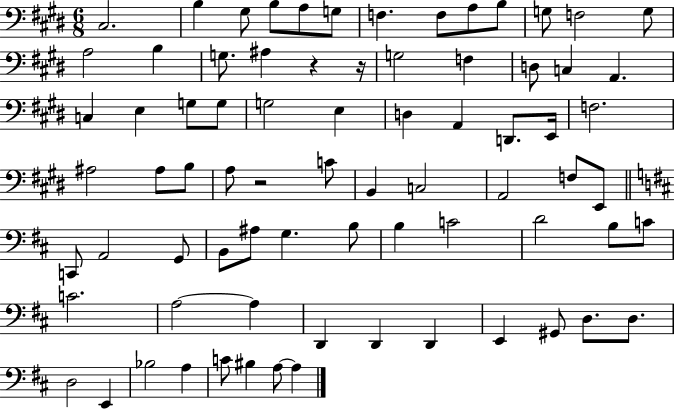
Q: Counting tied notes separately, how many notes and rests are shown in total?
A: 76